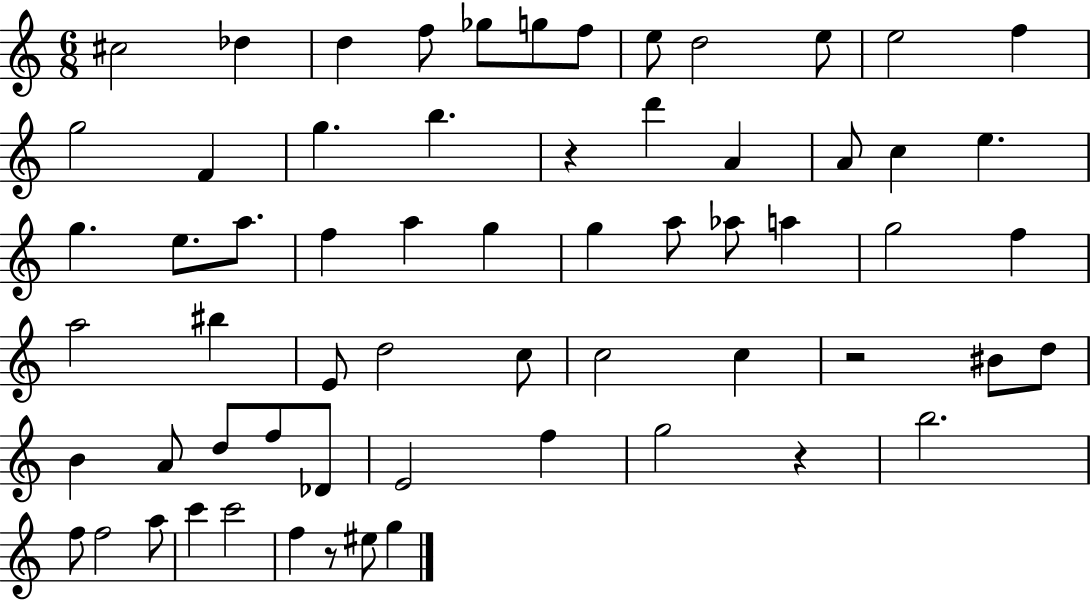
C#5/h Db5/q D5/q F5/e Gb5/e G5/e F5/e E5/e D5/h E5/e E5/h F5/q G5/h F4/q G5/q. B5/q. R/q D6/q A4/q A4/e C5/q E5/q. G5/q. E5/e. A5/e. F5/q A5/q G5/q G5/q A5/e Ab5/e A5/q G5/h F5/q A5/h B#5/q E4/e D5/h C5/e C5/h C5/q R/h B#4/e D5/e B4/q A4/e D5/e F5/e Db4/e E4/h F5/q G5/h R/q B5/h. F5/e F5/h A5/e C6/q C6/h F5/q R/e E#5/e G5/q